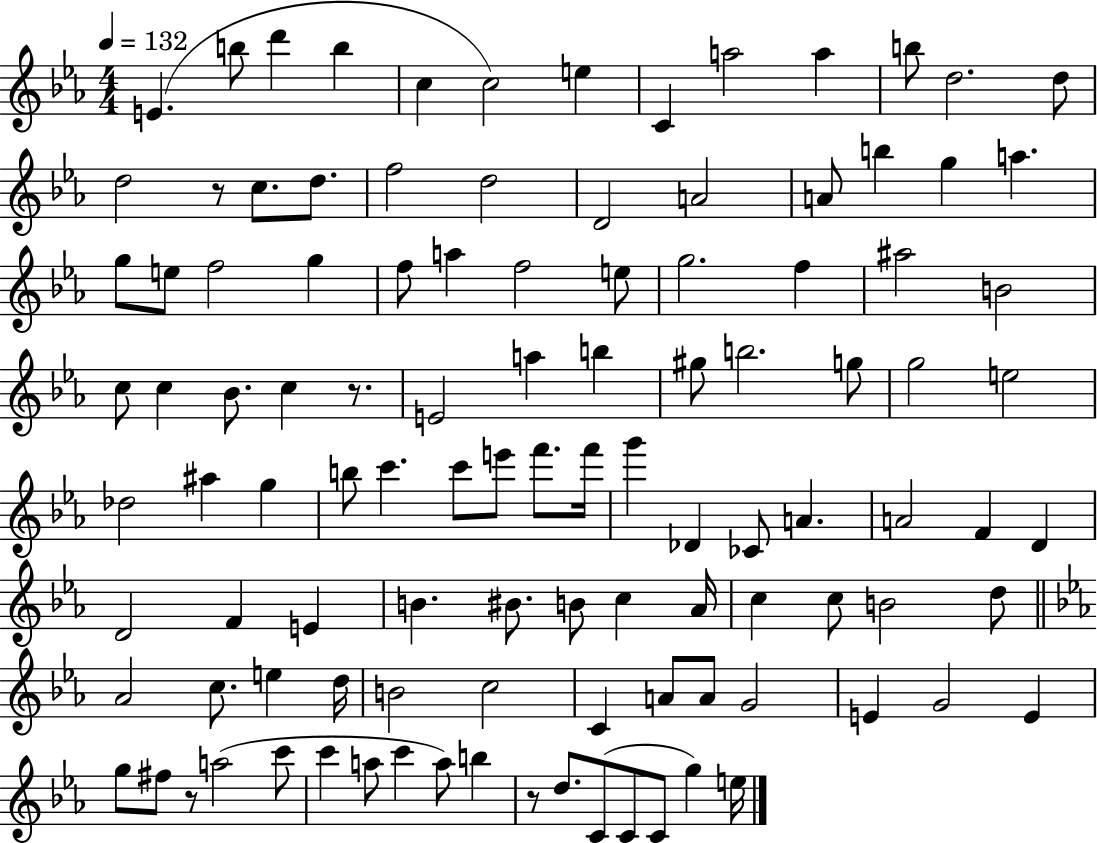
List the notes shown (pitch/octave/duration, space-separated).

E4/q. B5/e D6/q B5/q C5/q C5/h E5/q C4/q A5/h A5/q B5/e D5/h. D5/e D5/h R/e C5/e. D5/e. F5/h D5/h D4/h A4/h A4/e B5/q G5/q A5/q. G5/e E5/e F5/h G5/q F5/e A5/q F5/h E5/e G5/h. F5/q A#5/h B4/h C5/e C5/q Bb4/e. C5/q R/e. E4/h A5/q B5/q G#5/e B5/h. G5/e G5/h E5/h Db5/h A#5/q G5/q B5/e C6/q. C6/e E6/e F6/e. F6/s G6/q Db4/q Cb4/e A4/q. A4/h F4/q D4/q D4/h F4/q E4/q B4/q. B#4/e. B4/e C5/q Ab4/s C5/q C5/e B4/h D5/e Ab4/h C5/e. E5/q D5/s B4/h C5/h C4/q A4/e A4/e G4/h E4/q G4/h E4/q G5/e F#5/e R/e A5/h C6/e C6/q A5/e C6/q A5/e B5/q R/e D5/e. C4/e C4/e C4/e G5/q E5/s